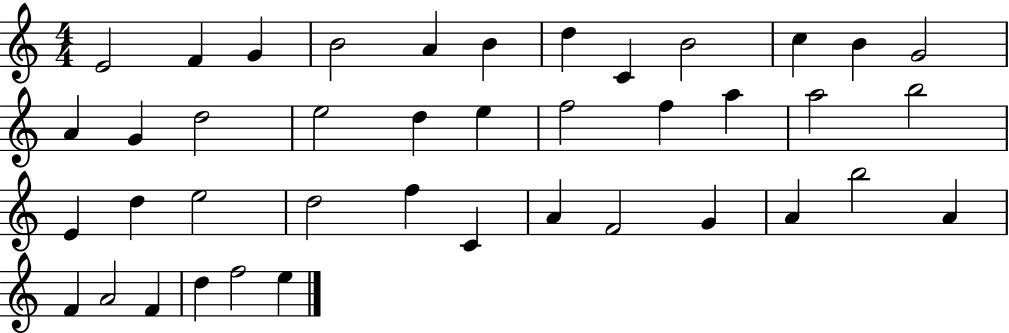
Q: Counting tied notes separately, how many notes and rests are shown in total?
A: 41